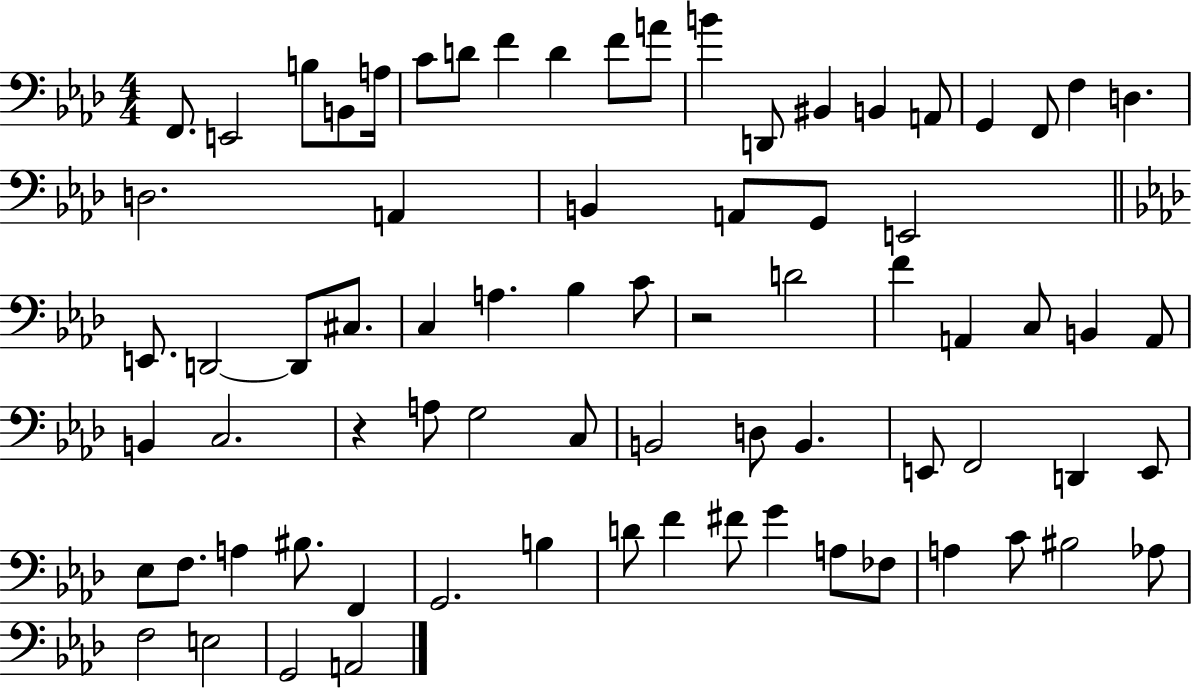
X:1
T:
M:4/4
L:1/8
K:Ab clef=bass
F,,3/2 =E,,4 =B, =B,, =A,/2 | C =D F2 =D2 F =A | =B2 =D,, ^B,,2 =B,,2 =A,, | G,,2 F,, F,2 =D,3 |
=D,6 =A,,2 | =B,,2 =A,, G,, =E,,4 ||
K:Fm clef=bass
=E,,3/2 =D,,4- =D,, ^C,3/2 | C,2 =A,3 B,2 C | z4 =D4 | F2 =A,,2 C, =B,,2 =A,, |
=B,,2 C,6 | z2 =A, G,4 C, | =B,,4 =D, =B,,3 | =E,, F,,4 =D,,2 =E,, |
E, F,3/2 =A,2 ^B,3/2 F,,2 | G,,6 =B,2 | =D F2 ^F G2 =A, _F, | =A,2 C ^B,4 _A, |
F,4 =E,4 | G,,4 =A,,4 |]